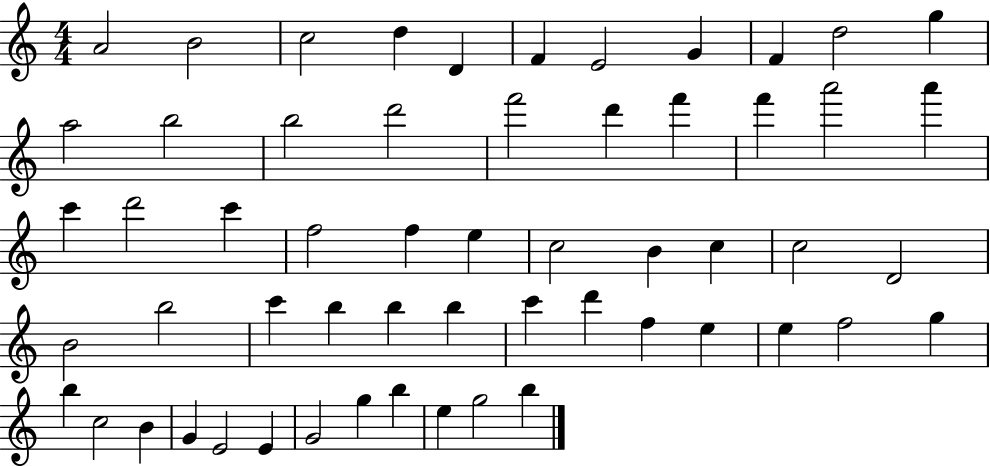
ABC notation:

X:1
T:
M:4/4
L:1/8
K:C
A4 B4 | c4 d2 D2 | F2 E4 G2 | F2 d4 g2 |
a4 b4 | b4 d'4 | f'4 d'2 f'2 | f'2 a'4 a'2 |
c'2 d'4 c'2 | f4 f2 e2 | c4 B2 c2 | c4 D4 |
B4 b4 | c'2 b2 b2 b2 | c'2 d'2 f2 e2 | e2 f4 g2 |
b2 c4 B2 | G2 E4 E2 | G4 g2 b2 | e2 g4 b2 |]